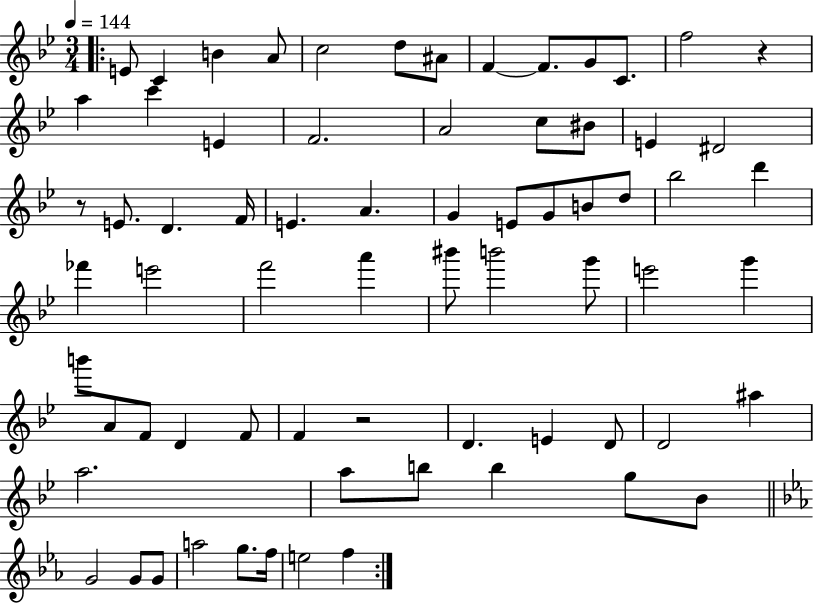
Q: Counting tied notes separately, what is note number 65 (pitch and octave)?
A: F5